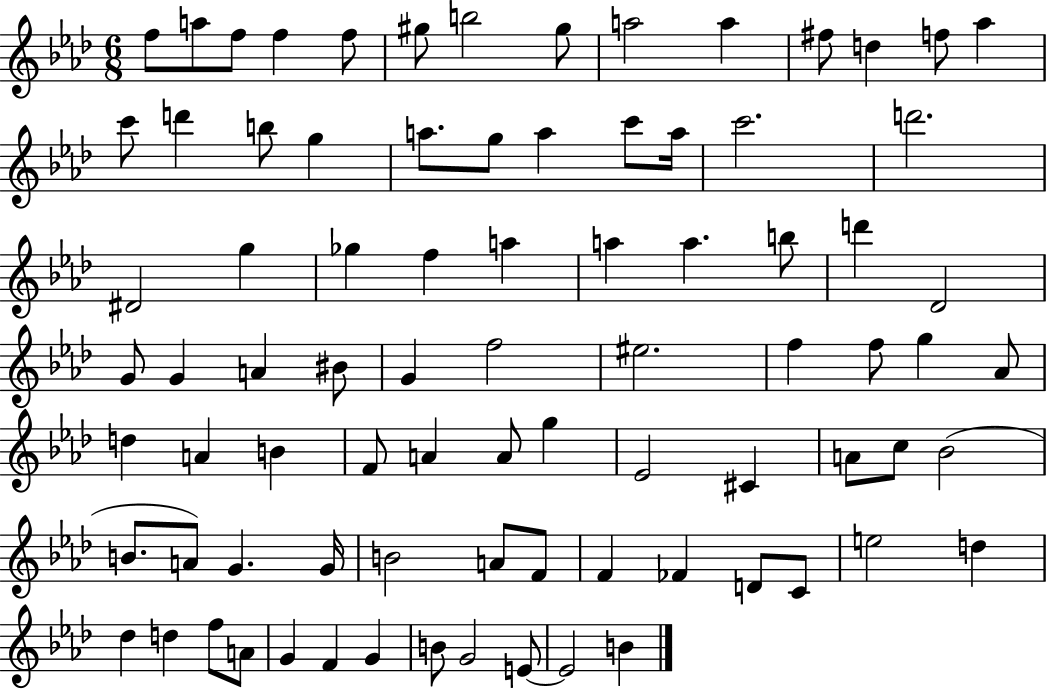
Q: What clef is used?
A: treble